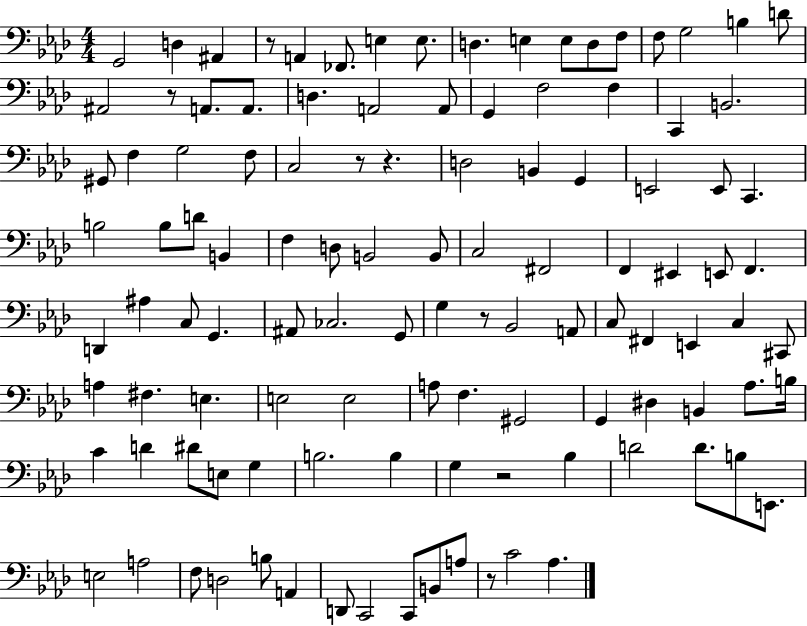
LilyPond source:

{
  \clef bass
  \numericTimeSignature
  \time 4/4
  \key aes \major
  g,2 d4 ais,4 | r8 a,4 fes,8. e4 e8. | d4. e4 e8 d8 f8 | f8 g2 b4 d'8 | \break ais,2 r8 a,8. a,8. | d4. a,2 a,8 | g,4 f2 f4 | c,4 b,2. | \break gis,8 f4 g2 f8 | c2 r8 r4. | d2 b,4 g,4 | e,2 e,8 c,4. | \break b2 b8 d'8 b,4 | f4 d8 b,2 b,8 | c2 fis,2 | f,4 eis,4 e,8 f,4. | \break d,4 ais4 c8 g,4. | ais,8 ces2. g,8 | g4 r8 bes,2 a,8 | c8 fis,4 e,4 c4 cis,8 | \break a4 fis4. e4. | e2 e2 | a8 f4. gis,2 | g,4 dis4 b,4 aes8. b16 | \break c'4 d'4 dis'8 e8 g4 | b2. b4 | g4 r2 bes4 | d'2 d'8. b8 e,8. | \break e2 a2 | f8 d2 b8 a,4 | d,8 c,2 c,8 b,8 a8 | r8 c'2 aes4. | \break \bar "|."
}